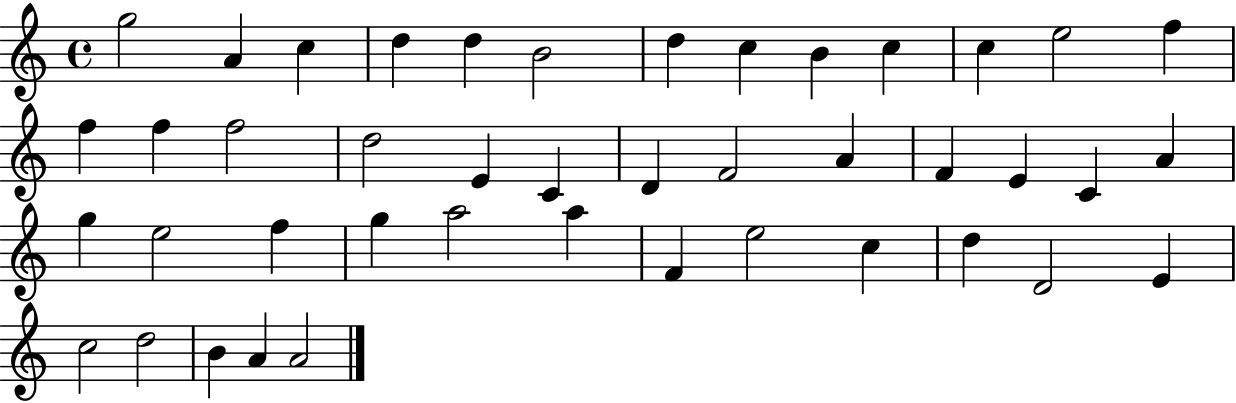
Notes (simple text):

G5/h A4/q C5/q D5/q D5/q B4/h D5/q C5/q B4/q C5/q C5/q E5/h F5/q F5/q F5/q F5/h D5/h E4/q C4/q D4/q F4/h A4/q F4/q E4/q C4/q A4/q G5/q E5/h F5/q G5/q A5/h A5/q F4/q E5/h C5/q D5/q D4/h E4/q C5/h D5/h B4/q A4/q A4/h